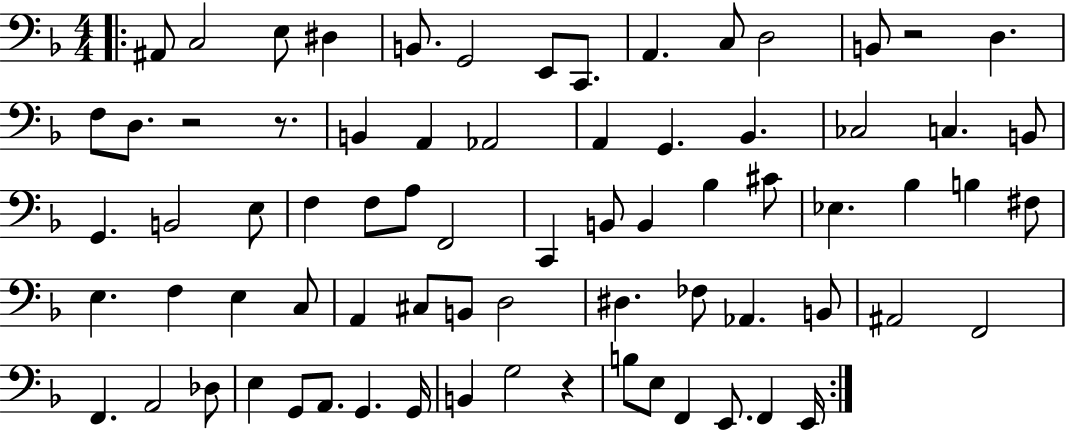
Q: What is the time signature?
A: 4/4